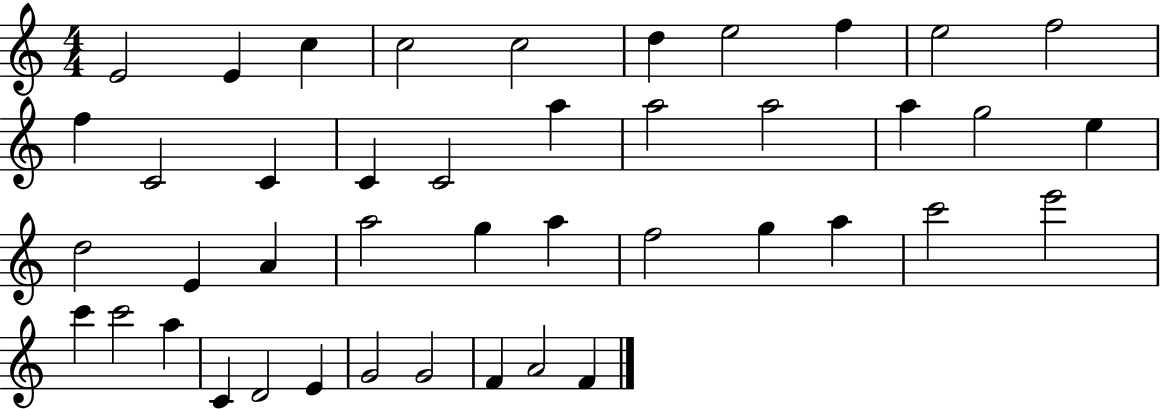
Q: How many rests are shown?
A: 0